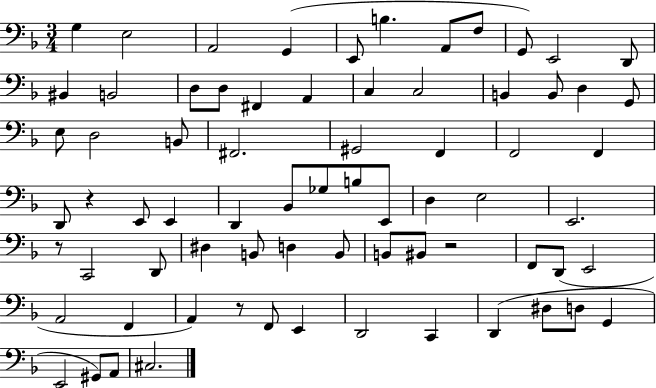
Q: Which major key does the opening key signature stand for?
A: F major